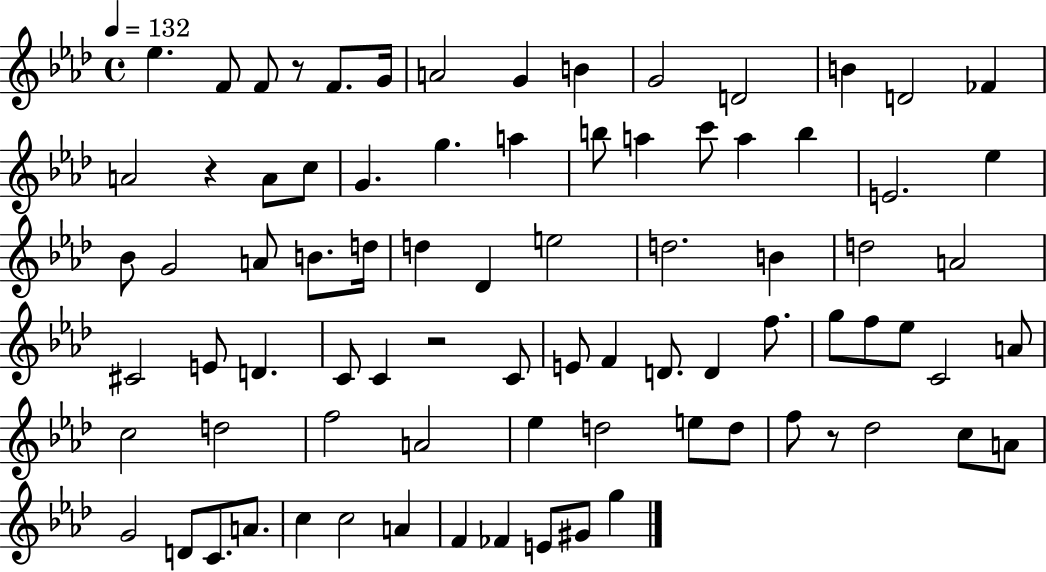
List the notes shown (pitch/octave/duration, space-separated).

Eb5/q. F4/e F4/e R/e F4/e. G4/s A4/h G4/q B4/q G4/h D4/h B4/q D4/h Fb4/q A4/h R/q A4/e C5/e G4/q. G5/q. A5/q B5/e A5/q C6/e A5/q B5/q E4/h. Eb5/q Bb4/e G4/h A4/e B4/e. D5/s D5/q Db4/q E5/h D5/h. B4/q D5/h A4/h C#4/h E4/e D4/q. C4/e C4/q R/h C4/e E4/e F4/q D4/e. D4/q F5/e. G5/e F5/e Eb5/e C4/h A4/e C5/h D5/h F5/h A4/h Eb5/q D5/h E5/e D5/e F5/e R/e Db5/h C5/e A4/e G4/h D4/e C4/e. A4/e. C5/q C5/h A4/q F4/q Fb4/q E4/e G#4/e G5/q